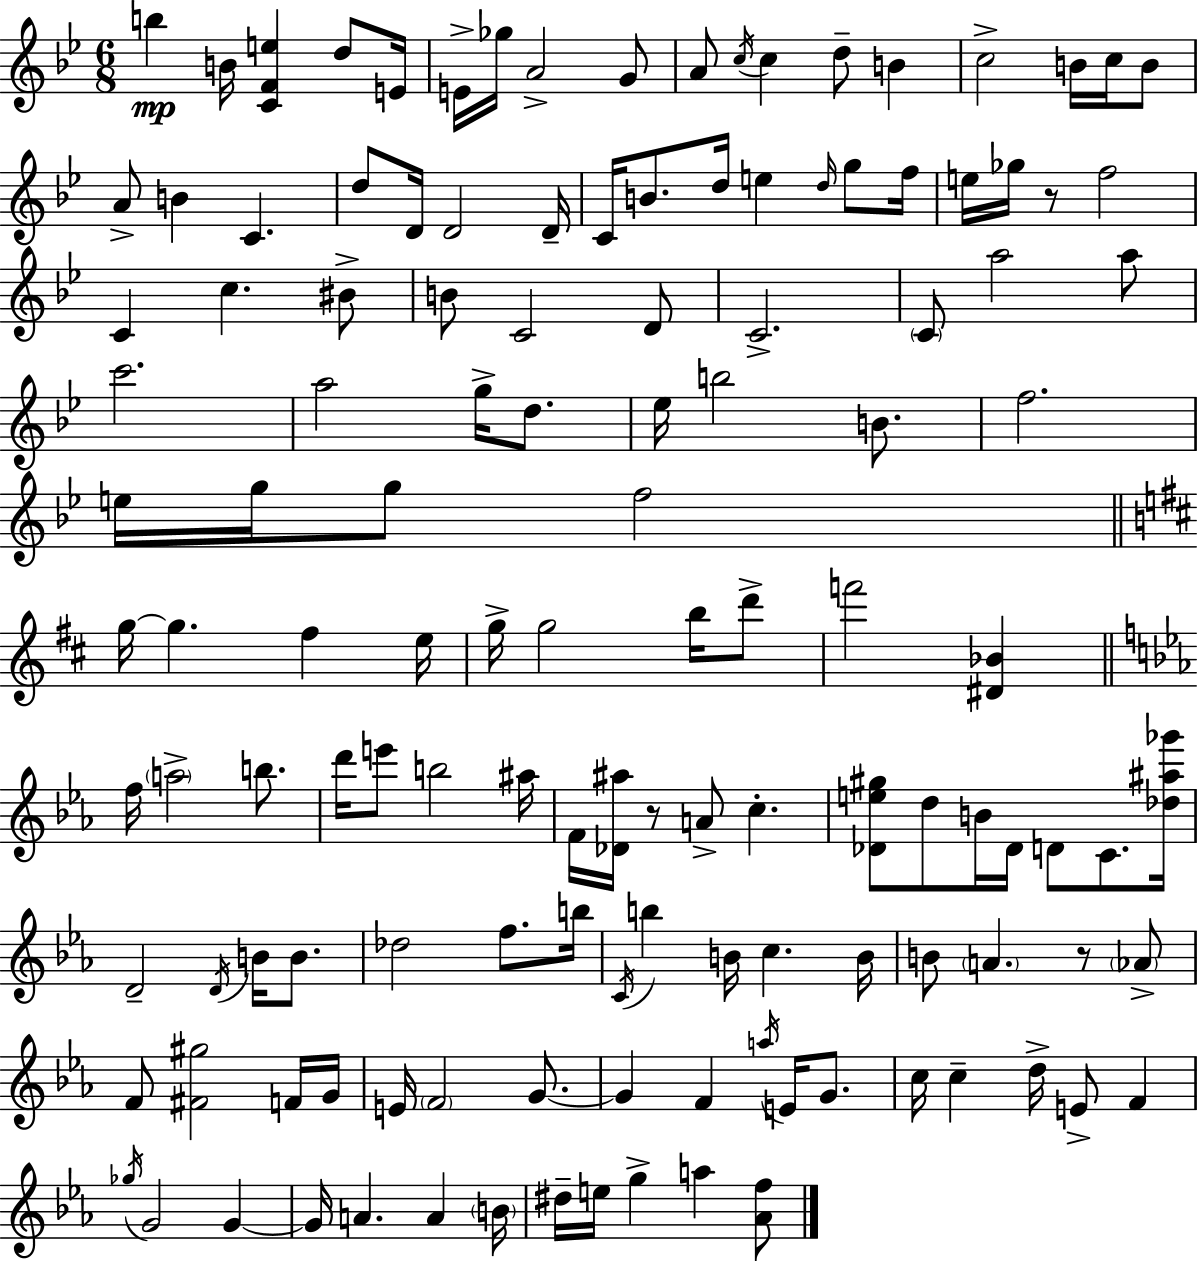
X:1
T:
M:6/8
L:1/8
K:Bb
!mp!=b2 =B/2 [CF=e]2 d =E/2 | !accent!=E/2 _g/2 !accent!A4 =G | A {/c/2} c2 !tenuto!d =B2 | !accent!c4 =B/2 c/2 =B |
!accent!A =B2 C3 | d D/2 D4 !tenuto!D/2 | C/2 =B3/2 d/2 =e2 {d/2} g f/2 | =e/2 _g/2 z f4 |
C2 c3 !accent!^B | =B C4 D | !accent!C6 | C a4 a |
c'6 | a4 !accent!g/2 d3/2 | e/2 =b4 =B3/2 | f6 |
=e/2 g/2 g f4 ||
K:D
g/2- g3 f2 e/2 | !accent!g/2 g4 b/2 !accent!d' | =f'4 [^D_B]2 ||
K:Eb
f/2 !accent!=a4 =b3/2 | d'/2 =e' =b4 ^a/2 | F/2 [_D^a]/2 z !accent!=A .c3 | [_D=e^g] =d =B/2 _D/2 =D C3/2 [_d^a_g']/2 |
!tenuto!D4 {/D/2} =B/2 =B3/2 | _d4 f3/2 =b/2 | {/C/2} =b2 =B/2 c3 =B/2 | =B =A3 z !accent!_A |
F [^F^g]4 =F/2 =G/2 | =E/2 F4 G3/2- | G2 F2 {/=a/2} =E/2 G3/2 | c/2 !tenuto!c2 !accent!d/2 !accent!=E F2 |
{/_g/2} =G4 =G2- | G/2 =A3 =A2 =B/2 | !tenuto!^d/2 =e/2 !accent!g2 =a2 [_Af] |]